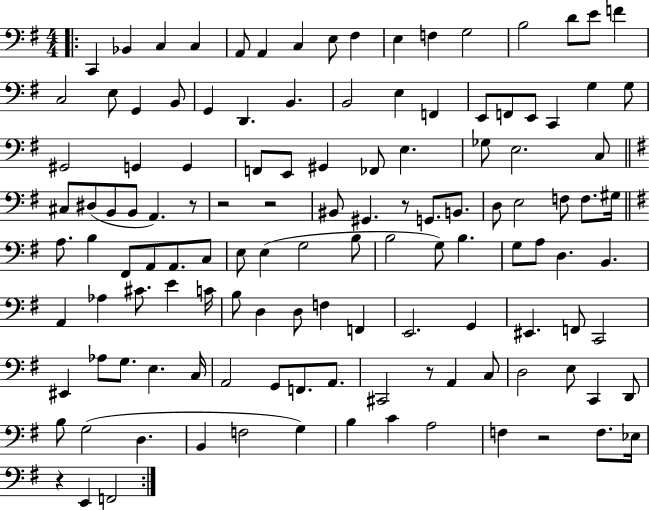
{
  \clef bass
  \numericTimeSignature
  \time 4/4
  \key g \major
  \repeat volta 2 { \bar ".|:" c,4 bes,4 c4 c4 | a,8 a,4 c4 e8 fis4 | e4 f4 g2 | b2 d'8 e'8 f'4 | \break c2 e8 g,4 b,8 | g,4 d,4. b,4. | b,2 e4 f,4 | e,8 f,8 e,8 c,4 g4 g8 | \break gis,2 g,4 g,4 | f,8 e,8 gis,4 fes,8 e4. | ges8 e2. c8 | \bar "||" \break \key g \major cis8 dis8( b,8 b,8 a,4.) r8 | r2 r2 | bis,8 gis,4. r8 g,8. b,8. | d8 e2 f8 f8. gis16 | \break \bar "||" \break \key g \major a8. b4 fis,8 a,8 a,8. c8 | e8 e4( g2 b8 | b2 g8) b4. | g8 a8 d4. b,4. | \break a,4 aes4 cis'8. e'4 c'16 | b8 d4 d8 f4 f,4 | e,2. g,4 | eis,4. f,8 c,2 | \break eis,4 aes8 g8. e4. c16 | a,2 g,8 f,8. a,8. | cis,2 r8 a,4 c8 | d2 e8 c,4 d,8 | \break b8 g2( d4. | b,4 f2 g4) | b4 c'4 a2 | f4 r2 f8. ees16 | \break r4 e,4 f,2 | }
}